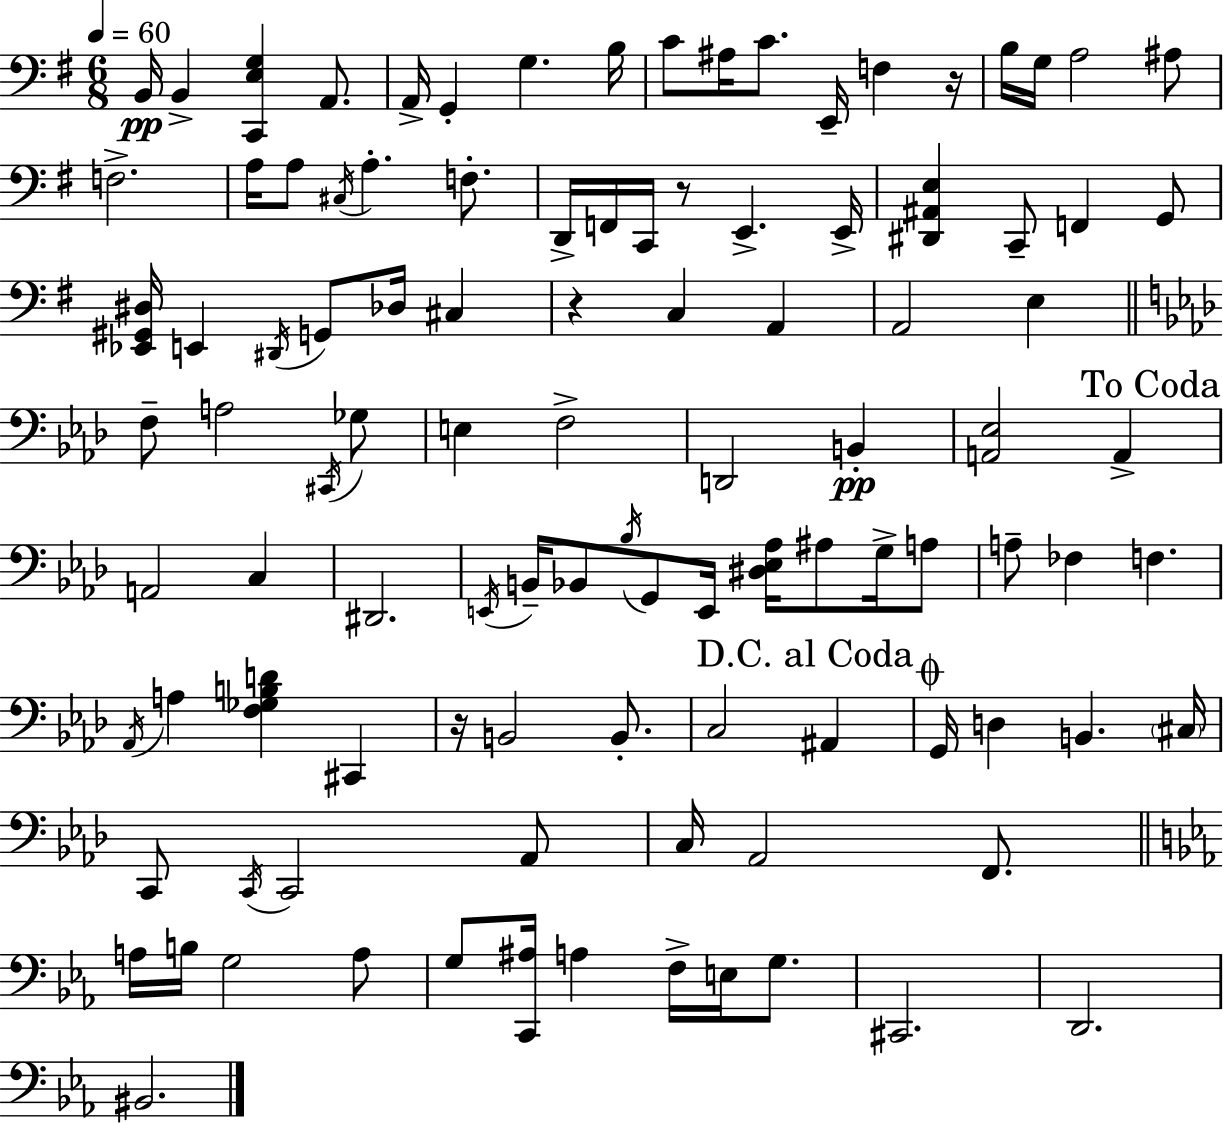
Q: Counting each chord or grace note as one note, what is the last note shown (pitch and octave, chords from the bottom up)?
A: B#2